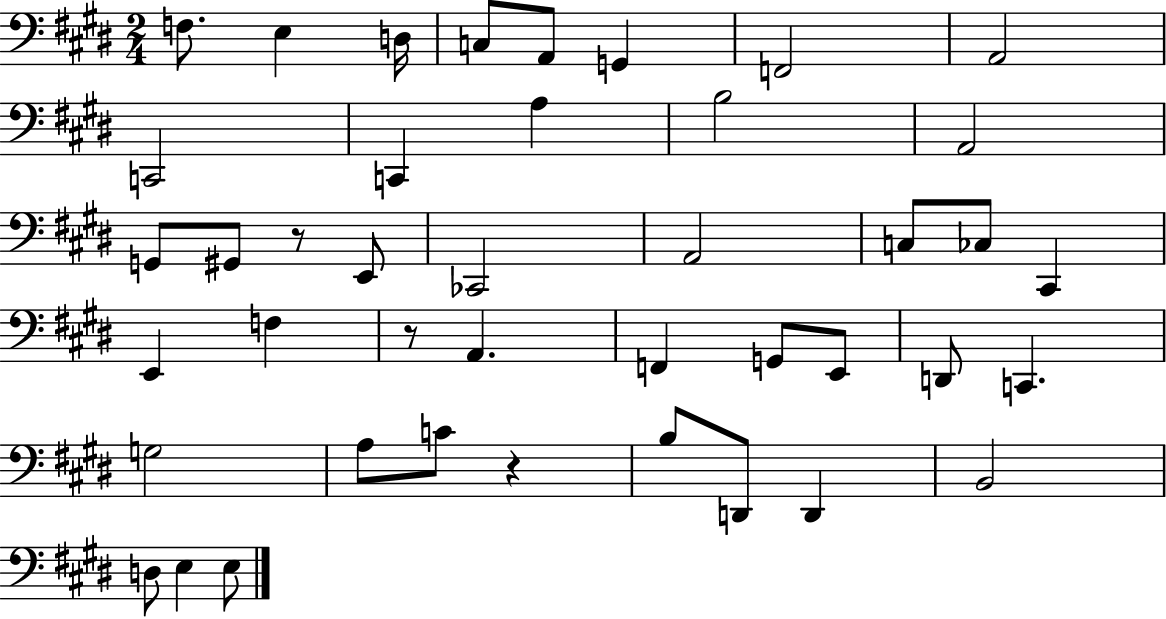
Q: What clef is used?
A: bass